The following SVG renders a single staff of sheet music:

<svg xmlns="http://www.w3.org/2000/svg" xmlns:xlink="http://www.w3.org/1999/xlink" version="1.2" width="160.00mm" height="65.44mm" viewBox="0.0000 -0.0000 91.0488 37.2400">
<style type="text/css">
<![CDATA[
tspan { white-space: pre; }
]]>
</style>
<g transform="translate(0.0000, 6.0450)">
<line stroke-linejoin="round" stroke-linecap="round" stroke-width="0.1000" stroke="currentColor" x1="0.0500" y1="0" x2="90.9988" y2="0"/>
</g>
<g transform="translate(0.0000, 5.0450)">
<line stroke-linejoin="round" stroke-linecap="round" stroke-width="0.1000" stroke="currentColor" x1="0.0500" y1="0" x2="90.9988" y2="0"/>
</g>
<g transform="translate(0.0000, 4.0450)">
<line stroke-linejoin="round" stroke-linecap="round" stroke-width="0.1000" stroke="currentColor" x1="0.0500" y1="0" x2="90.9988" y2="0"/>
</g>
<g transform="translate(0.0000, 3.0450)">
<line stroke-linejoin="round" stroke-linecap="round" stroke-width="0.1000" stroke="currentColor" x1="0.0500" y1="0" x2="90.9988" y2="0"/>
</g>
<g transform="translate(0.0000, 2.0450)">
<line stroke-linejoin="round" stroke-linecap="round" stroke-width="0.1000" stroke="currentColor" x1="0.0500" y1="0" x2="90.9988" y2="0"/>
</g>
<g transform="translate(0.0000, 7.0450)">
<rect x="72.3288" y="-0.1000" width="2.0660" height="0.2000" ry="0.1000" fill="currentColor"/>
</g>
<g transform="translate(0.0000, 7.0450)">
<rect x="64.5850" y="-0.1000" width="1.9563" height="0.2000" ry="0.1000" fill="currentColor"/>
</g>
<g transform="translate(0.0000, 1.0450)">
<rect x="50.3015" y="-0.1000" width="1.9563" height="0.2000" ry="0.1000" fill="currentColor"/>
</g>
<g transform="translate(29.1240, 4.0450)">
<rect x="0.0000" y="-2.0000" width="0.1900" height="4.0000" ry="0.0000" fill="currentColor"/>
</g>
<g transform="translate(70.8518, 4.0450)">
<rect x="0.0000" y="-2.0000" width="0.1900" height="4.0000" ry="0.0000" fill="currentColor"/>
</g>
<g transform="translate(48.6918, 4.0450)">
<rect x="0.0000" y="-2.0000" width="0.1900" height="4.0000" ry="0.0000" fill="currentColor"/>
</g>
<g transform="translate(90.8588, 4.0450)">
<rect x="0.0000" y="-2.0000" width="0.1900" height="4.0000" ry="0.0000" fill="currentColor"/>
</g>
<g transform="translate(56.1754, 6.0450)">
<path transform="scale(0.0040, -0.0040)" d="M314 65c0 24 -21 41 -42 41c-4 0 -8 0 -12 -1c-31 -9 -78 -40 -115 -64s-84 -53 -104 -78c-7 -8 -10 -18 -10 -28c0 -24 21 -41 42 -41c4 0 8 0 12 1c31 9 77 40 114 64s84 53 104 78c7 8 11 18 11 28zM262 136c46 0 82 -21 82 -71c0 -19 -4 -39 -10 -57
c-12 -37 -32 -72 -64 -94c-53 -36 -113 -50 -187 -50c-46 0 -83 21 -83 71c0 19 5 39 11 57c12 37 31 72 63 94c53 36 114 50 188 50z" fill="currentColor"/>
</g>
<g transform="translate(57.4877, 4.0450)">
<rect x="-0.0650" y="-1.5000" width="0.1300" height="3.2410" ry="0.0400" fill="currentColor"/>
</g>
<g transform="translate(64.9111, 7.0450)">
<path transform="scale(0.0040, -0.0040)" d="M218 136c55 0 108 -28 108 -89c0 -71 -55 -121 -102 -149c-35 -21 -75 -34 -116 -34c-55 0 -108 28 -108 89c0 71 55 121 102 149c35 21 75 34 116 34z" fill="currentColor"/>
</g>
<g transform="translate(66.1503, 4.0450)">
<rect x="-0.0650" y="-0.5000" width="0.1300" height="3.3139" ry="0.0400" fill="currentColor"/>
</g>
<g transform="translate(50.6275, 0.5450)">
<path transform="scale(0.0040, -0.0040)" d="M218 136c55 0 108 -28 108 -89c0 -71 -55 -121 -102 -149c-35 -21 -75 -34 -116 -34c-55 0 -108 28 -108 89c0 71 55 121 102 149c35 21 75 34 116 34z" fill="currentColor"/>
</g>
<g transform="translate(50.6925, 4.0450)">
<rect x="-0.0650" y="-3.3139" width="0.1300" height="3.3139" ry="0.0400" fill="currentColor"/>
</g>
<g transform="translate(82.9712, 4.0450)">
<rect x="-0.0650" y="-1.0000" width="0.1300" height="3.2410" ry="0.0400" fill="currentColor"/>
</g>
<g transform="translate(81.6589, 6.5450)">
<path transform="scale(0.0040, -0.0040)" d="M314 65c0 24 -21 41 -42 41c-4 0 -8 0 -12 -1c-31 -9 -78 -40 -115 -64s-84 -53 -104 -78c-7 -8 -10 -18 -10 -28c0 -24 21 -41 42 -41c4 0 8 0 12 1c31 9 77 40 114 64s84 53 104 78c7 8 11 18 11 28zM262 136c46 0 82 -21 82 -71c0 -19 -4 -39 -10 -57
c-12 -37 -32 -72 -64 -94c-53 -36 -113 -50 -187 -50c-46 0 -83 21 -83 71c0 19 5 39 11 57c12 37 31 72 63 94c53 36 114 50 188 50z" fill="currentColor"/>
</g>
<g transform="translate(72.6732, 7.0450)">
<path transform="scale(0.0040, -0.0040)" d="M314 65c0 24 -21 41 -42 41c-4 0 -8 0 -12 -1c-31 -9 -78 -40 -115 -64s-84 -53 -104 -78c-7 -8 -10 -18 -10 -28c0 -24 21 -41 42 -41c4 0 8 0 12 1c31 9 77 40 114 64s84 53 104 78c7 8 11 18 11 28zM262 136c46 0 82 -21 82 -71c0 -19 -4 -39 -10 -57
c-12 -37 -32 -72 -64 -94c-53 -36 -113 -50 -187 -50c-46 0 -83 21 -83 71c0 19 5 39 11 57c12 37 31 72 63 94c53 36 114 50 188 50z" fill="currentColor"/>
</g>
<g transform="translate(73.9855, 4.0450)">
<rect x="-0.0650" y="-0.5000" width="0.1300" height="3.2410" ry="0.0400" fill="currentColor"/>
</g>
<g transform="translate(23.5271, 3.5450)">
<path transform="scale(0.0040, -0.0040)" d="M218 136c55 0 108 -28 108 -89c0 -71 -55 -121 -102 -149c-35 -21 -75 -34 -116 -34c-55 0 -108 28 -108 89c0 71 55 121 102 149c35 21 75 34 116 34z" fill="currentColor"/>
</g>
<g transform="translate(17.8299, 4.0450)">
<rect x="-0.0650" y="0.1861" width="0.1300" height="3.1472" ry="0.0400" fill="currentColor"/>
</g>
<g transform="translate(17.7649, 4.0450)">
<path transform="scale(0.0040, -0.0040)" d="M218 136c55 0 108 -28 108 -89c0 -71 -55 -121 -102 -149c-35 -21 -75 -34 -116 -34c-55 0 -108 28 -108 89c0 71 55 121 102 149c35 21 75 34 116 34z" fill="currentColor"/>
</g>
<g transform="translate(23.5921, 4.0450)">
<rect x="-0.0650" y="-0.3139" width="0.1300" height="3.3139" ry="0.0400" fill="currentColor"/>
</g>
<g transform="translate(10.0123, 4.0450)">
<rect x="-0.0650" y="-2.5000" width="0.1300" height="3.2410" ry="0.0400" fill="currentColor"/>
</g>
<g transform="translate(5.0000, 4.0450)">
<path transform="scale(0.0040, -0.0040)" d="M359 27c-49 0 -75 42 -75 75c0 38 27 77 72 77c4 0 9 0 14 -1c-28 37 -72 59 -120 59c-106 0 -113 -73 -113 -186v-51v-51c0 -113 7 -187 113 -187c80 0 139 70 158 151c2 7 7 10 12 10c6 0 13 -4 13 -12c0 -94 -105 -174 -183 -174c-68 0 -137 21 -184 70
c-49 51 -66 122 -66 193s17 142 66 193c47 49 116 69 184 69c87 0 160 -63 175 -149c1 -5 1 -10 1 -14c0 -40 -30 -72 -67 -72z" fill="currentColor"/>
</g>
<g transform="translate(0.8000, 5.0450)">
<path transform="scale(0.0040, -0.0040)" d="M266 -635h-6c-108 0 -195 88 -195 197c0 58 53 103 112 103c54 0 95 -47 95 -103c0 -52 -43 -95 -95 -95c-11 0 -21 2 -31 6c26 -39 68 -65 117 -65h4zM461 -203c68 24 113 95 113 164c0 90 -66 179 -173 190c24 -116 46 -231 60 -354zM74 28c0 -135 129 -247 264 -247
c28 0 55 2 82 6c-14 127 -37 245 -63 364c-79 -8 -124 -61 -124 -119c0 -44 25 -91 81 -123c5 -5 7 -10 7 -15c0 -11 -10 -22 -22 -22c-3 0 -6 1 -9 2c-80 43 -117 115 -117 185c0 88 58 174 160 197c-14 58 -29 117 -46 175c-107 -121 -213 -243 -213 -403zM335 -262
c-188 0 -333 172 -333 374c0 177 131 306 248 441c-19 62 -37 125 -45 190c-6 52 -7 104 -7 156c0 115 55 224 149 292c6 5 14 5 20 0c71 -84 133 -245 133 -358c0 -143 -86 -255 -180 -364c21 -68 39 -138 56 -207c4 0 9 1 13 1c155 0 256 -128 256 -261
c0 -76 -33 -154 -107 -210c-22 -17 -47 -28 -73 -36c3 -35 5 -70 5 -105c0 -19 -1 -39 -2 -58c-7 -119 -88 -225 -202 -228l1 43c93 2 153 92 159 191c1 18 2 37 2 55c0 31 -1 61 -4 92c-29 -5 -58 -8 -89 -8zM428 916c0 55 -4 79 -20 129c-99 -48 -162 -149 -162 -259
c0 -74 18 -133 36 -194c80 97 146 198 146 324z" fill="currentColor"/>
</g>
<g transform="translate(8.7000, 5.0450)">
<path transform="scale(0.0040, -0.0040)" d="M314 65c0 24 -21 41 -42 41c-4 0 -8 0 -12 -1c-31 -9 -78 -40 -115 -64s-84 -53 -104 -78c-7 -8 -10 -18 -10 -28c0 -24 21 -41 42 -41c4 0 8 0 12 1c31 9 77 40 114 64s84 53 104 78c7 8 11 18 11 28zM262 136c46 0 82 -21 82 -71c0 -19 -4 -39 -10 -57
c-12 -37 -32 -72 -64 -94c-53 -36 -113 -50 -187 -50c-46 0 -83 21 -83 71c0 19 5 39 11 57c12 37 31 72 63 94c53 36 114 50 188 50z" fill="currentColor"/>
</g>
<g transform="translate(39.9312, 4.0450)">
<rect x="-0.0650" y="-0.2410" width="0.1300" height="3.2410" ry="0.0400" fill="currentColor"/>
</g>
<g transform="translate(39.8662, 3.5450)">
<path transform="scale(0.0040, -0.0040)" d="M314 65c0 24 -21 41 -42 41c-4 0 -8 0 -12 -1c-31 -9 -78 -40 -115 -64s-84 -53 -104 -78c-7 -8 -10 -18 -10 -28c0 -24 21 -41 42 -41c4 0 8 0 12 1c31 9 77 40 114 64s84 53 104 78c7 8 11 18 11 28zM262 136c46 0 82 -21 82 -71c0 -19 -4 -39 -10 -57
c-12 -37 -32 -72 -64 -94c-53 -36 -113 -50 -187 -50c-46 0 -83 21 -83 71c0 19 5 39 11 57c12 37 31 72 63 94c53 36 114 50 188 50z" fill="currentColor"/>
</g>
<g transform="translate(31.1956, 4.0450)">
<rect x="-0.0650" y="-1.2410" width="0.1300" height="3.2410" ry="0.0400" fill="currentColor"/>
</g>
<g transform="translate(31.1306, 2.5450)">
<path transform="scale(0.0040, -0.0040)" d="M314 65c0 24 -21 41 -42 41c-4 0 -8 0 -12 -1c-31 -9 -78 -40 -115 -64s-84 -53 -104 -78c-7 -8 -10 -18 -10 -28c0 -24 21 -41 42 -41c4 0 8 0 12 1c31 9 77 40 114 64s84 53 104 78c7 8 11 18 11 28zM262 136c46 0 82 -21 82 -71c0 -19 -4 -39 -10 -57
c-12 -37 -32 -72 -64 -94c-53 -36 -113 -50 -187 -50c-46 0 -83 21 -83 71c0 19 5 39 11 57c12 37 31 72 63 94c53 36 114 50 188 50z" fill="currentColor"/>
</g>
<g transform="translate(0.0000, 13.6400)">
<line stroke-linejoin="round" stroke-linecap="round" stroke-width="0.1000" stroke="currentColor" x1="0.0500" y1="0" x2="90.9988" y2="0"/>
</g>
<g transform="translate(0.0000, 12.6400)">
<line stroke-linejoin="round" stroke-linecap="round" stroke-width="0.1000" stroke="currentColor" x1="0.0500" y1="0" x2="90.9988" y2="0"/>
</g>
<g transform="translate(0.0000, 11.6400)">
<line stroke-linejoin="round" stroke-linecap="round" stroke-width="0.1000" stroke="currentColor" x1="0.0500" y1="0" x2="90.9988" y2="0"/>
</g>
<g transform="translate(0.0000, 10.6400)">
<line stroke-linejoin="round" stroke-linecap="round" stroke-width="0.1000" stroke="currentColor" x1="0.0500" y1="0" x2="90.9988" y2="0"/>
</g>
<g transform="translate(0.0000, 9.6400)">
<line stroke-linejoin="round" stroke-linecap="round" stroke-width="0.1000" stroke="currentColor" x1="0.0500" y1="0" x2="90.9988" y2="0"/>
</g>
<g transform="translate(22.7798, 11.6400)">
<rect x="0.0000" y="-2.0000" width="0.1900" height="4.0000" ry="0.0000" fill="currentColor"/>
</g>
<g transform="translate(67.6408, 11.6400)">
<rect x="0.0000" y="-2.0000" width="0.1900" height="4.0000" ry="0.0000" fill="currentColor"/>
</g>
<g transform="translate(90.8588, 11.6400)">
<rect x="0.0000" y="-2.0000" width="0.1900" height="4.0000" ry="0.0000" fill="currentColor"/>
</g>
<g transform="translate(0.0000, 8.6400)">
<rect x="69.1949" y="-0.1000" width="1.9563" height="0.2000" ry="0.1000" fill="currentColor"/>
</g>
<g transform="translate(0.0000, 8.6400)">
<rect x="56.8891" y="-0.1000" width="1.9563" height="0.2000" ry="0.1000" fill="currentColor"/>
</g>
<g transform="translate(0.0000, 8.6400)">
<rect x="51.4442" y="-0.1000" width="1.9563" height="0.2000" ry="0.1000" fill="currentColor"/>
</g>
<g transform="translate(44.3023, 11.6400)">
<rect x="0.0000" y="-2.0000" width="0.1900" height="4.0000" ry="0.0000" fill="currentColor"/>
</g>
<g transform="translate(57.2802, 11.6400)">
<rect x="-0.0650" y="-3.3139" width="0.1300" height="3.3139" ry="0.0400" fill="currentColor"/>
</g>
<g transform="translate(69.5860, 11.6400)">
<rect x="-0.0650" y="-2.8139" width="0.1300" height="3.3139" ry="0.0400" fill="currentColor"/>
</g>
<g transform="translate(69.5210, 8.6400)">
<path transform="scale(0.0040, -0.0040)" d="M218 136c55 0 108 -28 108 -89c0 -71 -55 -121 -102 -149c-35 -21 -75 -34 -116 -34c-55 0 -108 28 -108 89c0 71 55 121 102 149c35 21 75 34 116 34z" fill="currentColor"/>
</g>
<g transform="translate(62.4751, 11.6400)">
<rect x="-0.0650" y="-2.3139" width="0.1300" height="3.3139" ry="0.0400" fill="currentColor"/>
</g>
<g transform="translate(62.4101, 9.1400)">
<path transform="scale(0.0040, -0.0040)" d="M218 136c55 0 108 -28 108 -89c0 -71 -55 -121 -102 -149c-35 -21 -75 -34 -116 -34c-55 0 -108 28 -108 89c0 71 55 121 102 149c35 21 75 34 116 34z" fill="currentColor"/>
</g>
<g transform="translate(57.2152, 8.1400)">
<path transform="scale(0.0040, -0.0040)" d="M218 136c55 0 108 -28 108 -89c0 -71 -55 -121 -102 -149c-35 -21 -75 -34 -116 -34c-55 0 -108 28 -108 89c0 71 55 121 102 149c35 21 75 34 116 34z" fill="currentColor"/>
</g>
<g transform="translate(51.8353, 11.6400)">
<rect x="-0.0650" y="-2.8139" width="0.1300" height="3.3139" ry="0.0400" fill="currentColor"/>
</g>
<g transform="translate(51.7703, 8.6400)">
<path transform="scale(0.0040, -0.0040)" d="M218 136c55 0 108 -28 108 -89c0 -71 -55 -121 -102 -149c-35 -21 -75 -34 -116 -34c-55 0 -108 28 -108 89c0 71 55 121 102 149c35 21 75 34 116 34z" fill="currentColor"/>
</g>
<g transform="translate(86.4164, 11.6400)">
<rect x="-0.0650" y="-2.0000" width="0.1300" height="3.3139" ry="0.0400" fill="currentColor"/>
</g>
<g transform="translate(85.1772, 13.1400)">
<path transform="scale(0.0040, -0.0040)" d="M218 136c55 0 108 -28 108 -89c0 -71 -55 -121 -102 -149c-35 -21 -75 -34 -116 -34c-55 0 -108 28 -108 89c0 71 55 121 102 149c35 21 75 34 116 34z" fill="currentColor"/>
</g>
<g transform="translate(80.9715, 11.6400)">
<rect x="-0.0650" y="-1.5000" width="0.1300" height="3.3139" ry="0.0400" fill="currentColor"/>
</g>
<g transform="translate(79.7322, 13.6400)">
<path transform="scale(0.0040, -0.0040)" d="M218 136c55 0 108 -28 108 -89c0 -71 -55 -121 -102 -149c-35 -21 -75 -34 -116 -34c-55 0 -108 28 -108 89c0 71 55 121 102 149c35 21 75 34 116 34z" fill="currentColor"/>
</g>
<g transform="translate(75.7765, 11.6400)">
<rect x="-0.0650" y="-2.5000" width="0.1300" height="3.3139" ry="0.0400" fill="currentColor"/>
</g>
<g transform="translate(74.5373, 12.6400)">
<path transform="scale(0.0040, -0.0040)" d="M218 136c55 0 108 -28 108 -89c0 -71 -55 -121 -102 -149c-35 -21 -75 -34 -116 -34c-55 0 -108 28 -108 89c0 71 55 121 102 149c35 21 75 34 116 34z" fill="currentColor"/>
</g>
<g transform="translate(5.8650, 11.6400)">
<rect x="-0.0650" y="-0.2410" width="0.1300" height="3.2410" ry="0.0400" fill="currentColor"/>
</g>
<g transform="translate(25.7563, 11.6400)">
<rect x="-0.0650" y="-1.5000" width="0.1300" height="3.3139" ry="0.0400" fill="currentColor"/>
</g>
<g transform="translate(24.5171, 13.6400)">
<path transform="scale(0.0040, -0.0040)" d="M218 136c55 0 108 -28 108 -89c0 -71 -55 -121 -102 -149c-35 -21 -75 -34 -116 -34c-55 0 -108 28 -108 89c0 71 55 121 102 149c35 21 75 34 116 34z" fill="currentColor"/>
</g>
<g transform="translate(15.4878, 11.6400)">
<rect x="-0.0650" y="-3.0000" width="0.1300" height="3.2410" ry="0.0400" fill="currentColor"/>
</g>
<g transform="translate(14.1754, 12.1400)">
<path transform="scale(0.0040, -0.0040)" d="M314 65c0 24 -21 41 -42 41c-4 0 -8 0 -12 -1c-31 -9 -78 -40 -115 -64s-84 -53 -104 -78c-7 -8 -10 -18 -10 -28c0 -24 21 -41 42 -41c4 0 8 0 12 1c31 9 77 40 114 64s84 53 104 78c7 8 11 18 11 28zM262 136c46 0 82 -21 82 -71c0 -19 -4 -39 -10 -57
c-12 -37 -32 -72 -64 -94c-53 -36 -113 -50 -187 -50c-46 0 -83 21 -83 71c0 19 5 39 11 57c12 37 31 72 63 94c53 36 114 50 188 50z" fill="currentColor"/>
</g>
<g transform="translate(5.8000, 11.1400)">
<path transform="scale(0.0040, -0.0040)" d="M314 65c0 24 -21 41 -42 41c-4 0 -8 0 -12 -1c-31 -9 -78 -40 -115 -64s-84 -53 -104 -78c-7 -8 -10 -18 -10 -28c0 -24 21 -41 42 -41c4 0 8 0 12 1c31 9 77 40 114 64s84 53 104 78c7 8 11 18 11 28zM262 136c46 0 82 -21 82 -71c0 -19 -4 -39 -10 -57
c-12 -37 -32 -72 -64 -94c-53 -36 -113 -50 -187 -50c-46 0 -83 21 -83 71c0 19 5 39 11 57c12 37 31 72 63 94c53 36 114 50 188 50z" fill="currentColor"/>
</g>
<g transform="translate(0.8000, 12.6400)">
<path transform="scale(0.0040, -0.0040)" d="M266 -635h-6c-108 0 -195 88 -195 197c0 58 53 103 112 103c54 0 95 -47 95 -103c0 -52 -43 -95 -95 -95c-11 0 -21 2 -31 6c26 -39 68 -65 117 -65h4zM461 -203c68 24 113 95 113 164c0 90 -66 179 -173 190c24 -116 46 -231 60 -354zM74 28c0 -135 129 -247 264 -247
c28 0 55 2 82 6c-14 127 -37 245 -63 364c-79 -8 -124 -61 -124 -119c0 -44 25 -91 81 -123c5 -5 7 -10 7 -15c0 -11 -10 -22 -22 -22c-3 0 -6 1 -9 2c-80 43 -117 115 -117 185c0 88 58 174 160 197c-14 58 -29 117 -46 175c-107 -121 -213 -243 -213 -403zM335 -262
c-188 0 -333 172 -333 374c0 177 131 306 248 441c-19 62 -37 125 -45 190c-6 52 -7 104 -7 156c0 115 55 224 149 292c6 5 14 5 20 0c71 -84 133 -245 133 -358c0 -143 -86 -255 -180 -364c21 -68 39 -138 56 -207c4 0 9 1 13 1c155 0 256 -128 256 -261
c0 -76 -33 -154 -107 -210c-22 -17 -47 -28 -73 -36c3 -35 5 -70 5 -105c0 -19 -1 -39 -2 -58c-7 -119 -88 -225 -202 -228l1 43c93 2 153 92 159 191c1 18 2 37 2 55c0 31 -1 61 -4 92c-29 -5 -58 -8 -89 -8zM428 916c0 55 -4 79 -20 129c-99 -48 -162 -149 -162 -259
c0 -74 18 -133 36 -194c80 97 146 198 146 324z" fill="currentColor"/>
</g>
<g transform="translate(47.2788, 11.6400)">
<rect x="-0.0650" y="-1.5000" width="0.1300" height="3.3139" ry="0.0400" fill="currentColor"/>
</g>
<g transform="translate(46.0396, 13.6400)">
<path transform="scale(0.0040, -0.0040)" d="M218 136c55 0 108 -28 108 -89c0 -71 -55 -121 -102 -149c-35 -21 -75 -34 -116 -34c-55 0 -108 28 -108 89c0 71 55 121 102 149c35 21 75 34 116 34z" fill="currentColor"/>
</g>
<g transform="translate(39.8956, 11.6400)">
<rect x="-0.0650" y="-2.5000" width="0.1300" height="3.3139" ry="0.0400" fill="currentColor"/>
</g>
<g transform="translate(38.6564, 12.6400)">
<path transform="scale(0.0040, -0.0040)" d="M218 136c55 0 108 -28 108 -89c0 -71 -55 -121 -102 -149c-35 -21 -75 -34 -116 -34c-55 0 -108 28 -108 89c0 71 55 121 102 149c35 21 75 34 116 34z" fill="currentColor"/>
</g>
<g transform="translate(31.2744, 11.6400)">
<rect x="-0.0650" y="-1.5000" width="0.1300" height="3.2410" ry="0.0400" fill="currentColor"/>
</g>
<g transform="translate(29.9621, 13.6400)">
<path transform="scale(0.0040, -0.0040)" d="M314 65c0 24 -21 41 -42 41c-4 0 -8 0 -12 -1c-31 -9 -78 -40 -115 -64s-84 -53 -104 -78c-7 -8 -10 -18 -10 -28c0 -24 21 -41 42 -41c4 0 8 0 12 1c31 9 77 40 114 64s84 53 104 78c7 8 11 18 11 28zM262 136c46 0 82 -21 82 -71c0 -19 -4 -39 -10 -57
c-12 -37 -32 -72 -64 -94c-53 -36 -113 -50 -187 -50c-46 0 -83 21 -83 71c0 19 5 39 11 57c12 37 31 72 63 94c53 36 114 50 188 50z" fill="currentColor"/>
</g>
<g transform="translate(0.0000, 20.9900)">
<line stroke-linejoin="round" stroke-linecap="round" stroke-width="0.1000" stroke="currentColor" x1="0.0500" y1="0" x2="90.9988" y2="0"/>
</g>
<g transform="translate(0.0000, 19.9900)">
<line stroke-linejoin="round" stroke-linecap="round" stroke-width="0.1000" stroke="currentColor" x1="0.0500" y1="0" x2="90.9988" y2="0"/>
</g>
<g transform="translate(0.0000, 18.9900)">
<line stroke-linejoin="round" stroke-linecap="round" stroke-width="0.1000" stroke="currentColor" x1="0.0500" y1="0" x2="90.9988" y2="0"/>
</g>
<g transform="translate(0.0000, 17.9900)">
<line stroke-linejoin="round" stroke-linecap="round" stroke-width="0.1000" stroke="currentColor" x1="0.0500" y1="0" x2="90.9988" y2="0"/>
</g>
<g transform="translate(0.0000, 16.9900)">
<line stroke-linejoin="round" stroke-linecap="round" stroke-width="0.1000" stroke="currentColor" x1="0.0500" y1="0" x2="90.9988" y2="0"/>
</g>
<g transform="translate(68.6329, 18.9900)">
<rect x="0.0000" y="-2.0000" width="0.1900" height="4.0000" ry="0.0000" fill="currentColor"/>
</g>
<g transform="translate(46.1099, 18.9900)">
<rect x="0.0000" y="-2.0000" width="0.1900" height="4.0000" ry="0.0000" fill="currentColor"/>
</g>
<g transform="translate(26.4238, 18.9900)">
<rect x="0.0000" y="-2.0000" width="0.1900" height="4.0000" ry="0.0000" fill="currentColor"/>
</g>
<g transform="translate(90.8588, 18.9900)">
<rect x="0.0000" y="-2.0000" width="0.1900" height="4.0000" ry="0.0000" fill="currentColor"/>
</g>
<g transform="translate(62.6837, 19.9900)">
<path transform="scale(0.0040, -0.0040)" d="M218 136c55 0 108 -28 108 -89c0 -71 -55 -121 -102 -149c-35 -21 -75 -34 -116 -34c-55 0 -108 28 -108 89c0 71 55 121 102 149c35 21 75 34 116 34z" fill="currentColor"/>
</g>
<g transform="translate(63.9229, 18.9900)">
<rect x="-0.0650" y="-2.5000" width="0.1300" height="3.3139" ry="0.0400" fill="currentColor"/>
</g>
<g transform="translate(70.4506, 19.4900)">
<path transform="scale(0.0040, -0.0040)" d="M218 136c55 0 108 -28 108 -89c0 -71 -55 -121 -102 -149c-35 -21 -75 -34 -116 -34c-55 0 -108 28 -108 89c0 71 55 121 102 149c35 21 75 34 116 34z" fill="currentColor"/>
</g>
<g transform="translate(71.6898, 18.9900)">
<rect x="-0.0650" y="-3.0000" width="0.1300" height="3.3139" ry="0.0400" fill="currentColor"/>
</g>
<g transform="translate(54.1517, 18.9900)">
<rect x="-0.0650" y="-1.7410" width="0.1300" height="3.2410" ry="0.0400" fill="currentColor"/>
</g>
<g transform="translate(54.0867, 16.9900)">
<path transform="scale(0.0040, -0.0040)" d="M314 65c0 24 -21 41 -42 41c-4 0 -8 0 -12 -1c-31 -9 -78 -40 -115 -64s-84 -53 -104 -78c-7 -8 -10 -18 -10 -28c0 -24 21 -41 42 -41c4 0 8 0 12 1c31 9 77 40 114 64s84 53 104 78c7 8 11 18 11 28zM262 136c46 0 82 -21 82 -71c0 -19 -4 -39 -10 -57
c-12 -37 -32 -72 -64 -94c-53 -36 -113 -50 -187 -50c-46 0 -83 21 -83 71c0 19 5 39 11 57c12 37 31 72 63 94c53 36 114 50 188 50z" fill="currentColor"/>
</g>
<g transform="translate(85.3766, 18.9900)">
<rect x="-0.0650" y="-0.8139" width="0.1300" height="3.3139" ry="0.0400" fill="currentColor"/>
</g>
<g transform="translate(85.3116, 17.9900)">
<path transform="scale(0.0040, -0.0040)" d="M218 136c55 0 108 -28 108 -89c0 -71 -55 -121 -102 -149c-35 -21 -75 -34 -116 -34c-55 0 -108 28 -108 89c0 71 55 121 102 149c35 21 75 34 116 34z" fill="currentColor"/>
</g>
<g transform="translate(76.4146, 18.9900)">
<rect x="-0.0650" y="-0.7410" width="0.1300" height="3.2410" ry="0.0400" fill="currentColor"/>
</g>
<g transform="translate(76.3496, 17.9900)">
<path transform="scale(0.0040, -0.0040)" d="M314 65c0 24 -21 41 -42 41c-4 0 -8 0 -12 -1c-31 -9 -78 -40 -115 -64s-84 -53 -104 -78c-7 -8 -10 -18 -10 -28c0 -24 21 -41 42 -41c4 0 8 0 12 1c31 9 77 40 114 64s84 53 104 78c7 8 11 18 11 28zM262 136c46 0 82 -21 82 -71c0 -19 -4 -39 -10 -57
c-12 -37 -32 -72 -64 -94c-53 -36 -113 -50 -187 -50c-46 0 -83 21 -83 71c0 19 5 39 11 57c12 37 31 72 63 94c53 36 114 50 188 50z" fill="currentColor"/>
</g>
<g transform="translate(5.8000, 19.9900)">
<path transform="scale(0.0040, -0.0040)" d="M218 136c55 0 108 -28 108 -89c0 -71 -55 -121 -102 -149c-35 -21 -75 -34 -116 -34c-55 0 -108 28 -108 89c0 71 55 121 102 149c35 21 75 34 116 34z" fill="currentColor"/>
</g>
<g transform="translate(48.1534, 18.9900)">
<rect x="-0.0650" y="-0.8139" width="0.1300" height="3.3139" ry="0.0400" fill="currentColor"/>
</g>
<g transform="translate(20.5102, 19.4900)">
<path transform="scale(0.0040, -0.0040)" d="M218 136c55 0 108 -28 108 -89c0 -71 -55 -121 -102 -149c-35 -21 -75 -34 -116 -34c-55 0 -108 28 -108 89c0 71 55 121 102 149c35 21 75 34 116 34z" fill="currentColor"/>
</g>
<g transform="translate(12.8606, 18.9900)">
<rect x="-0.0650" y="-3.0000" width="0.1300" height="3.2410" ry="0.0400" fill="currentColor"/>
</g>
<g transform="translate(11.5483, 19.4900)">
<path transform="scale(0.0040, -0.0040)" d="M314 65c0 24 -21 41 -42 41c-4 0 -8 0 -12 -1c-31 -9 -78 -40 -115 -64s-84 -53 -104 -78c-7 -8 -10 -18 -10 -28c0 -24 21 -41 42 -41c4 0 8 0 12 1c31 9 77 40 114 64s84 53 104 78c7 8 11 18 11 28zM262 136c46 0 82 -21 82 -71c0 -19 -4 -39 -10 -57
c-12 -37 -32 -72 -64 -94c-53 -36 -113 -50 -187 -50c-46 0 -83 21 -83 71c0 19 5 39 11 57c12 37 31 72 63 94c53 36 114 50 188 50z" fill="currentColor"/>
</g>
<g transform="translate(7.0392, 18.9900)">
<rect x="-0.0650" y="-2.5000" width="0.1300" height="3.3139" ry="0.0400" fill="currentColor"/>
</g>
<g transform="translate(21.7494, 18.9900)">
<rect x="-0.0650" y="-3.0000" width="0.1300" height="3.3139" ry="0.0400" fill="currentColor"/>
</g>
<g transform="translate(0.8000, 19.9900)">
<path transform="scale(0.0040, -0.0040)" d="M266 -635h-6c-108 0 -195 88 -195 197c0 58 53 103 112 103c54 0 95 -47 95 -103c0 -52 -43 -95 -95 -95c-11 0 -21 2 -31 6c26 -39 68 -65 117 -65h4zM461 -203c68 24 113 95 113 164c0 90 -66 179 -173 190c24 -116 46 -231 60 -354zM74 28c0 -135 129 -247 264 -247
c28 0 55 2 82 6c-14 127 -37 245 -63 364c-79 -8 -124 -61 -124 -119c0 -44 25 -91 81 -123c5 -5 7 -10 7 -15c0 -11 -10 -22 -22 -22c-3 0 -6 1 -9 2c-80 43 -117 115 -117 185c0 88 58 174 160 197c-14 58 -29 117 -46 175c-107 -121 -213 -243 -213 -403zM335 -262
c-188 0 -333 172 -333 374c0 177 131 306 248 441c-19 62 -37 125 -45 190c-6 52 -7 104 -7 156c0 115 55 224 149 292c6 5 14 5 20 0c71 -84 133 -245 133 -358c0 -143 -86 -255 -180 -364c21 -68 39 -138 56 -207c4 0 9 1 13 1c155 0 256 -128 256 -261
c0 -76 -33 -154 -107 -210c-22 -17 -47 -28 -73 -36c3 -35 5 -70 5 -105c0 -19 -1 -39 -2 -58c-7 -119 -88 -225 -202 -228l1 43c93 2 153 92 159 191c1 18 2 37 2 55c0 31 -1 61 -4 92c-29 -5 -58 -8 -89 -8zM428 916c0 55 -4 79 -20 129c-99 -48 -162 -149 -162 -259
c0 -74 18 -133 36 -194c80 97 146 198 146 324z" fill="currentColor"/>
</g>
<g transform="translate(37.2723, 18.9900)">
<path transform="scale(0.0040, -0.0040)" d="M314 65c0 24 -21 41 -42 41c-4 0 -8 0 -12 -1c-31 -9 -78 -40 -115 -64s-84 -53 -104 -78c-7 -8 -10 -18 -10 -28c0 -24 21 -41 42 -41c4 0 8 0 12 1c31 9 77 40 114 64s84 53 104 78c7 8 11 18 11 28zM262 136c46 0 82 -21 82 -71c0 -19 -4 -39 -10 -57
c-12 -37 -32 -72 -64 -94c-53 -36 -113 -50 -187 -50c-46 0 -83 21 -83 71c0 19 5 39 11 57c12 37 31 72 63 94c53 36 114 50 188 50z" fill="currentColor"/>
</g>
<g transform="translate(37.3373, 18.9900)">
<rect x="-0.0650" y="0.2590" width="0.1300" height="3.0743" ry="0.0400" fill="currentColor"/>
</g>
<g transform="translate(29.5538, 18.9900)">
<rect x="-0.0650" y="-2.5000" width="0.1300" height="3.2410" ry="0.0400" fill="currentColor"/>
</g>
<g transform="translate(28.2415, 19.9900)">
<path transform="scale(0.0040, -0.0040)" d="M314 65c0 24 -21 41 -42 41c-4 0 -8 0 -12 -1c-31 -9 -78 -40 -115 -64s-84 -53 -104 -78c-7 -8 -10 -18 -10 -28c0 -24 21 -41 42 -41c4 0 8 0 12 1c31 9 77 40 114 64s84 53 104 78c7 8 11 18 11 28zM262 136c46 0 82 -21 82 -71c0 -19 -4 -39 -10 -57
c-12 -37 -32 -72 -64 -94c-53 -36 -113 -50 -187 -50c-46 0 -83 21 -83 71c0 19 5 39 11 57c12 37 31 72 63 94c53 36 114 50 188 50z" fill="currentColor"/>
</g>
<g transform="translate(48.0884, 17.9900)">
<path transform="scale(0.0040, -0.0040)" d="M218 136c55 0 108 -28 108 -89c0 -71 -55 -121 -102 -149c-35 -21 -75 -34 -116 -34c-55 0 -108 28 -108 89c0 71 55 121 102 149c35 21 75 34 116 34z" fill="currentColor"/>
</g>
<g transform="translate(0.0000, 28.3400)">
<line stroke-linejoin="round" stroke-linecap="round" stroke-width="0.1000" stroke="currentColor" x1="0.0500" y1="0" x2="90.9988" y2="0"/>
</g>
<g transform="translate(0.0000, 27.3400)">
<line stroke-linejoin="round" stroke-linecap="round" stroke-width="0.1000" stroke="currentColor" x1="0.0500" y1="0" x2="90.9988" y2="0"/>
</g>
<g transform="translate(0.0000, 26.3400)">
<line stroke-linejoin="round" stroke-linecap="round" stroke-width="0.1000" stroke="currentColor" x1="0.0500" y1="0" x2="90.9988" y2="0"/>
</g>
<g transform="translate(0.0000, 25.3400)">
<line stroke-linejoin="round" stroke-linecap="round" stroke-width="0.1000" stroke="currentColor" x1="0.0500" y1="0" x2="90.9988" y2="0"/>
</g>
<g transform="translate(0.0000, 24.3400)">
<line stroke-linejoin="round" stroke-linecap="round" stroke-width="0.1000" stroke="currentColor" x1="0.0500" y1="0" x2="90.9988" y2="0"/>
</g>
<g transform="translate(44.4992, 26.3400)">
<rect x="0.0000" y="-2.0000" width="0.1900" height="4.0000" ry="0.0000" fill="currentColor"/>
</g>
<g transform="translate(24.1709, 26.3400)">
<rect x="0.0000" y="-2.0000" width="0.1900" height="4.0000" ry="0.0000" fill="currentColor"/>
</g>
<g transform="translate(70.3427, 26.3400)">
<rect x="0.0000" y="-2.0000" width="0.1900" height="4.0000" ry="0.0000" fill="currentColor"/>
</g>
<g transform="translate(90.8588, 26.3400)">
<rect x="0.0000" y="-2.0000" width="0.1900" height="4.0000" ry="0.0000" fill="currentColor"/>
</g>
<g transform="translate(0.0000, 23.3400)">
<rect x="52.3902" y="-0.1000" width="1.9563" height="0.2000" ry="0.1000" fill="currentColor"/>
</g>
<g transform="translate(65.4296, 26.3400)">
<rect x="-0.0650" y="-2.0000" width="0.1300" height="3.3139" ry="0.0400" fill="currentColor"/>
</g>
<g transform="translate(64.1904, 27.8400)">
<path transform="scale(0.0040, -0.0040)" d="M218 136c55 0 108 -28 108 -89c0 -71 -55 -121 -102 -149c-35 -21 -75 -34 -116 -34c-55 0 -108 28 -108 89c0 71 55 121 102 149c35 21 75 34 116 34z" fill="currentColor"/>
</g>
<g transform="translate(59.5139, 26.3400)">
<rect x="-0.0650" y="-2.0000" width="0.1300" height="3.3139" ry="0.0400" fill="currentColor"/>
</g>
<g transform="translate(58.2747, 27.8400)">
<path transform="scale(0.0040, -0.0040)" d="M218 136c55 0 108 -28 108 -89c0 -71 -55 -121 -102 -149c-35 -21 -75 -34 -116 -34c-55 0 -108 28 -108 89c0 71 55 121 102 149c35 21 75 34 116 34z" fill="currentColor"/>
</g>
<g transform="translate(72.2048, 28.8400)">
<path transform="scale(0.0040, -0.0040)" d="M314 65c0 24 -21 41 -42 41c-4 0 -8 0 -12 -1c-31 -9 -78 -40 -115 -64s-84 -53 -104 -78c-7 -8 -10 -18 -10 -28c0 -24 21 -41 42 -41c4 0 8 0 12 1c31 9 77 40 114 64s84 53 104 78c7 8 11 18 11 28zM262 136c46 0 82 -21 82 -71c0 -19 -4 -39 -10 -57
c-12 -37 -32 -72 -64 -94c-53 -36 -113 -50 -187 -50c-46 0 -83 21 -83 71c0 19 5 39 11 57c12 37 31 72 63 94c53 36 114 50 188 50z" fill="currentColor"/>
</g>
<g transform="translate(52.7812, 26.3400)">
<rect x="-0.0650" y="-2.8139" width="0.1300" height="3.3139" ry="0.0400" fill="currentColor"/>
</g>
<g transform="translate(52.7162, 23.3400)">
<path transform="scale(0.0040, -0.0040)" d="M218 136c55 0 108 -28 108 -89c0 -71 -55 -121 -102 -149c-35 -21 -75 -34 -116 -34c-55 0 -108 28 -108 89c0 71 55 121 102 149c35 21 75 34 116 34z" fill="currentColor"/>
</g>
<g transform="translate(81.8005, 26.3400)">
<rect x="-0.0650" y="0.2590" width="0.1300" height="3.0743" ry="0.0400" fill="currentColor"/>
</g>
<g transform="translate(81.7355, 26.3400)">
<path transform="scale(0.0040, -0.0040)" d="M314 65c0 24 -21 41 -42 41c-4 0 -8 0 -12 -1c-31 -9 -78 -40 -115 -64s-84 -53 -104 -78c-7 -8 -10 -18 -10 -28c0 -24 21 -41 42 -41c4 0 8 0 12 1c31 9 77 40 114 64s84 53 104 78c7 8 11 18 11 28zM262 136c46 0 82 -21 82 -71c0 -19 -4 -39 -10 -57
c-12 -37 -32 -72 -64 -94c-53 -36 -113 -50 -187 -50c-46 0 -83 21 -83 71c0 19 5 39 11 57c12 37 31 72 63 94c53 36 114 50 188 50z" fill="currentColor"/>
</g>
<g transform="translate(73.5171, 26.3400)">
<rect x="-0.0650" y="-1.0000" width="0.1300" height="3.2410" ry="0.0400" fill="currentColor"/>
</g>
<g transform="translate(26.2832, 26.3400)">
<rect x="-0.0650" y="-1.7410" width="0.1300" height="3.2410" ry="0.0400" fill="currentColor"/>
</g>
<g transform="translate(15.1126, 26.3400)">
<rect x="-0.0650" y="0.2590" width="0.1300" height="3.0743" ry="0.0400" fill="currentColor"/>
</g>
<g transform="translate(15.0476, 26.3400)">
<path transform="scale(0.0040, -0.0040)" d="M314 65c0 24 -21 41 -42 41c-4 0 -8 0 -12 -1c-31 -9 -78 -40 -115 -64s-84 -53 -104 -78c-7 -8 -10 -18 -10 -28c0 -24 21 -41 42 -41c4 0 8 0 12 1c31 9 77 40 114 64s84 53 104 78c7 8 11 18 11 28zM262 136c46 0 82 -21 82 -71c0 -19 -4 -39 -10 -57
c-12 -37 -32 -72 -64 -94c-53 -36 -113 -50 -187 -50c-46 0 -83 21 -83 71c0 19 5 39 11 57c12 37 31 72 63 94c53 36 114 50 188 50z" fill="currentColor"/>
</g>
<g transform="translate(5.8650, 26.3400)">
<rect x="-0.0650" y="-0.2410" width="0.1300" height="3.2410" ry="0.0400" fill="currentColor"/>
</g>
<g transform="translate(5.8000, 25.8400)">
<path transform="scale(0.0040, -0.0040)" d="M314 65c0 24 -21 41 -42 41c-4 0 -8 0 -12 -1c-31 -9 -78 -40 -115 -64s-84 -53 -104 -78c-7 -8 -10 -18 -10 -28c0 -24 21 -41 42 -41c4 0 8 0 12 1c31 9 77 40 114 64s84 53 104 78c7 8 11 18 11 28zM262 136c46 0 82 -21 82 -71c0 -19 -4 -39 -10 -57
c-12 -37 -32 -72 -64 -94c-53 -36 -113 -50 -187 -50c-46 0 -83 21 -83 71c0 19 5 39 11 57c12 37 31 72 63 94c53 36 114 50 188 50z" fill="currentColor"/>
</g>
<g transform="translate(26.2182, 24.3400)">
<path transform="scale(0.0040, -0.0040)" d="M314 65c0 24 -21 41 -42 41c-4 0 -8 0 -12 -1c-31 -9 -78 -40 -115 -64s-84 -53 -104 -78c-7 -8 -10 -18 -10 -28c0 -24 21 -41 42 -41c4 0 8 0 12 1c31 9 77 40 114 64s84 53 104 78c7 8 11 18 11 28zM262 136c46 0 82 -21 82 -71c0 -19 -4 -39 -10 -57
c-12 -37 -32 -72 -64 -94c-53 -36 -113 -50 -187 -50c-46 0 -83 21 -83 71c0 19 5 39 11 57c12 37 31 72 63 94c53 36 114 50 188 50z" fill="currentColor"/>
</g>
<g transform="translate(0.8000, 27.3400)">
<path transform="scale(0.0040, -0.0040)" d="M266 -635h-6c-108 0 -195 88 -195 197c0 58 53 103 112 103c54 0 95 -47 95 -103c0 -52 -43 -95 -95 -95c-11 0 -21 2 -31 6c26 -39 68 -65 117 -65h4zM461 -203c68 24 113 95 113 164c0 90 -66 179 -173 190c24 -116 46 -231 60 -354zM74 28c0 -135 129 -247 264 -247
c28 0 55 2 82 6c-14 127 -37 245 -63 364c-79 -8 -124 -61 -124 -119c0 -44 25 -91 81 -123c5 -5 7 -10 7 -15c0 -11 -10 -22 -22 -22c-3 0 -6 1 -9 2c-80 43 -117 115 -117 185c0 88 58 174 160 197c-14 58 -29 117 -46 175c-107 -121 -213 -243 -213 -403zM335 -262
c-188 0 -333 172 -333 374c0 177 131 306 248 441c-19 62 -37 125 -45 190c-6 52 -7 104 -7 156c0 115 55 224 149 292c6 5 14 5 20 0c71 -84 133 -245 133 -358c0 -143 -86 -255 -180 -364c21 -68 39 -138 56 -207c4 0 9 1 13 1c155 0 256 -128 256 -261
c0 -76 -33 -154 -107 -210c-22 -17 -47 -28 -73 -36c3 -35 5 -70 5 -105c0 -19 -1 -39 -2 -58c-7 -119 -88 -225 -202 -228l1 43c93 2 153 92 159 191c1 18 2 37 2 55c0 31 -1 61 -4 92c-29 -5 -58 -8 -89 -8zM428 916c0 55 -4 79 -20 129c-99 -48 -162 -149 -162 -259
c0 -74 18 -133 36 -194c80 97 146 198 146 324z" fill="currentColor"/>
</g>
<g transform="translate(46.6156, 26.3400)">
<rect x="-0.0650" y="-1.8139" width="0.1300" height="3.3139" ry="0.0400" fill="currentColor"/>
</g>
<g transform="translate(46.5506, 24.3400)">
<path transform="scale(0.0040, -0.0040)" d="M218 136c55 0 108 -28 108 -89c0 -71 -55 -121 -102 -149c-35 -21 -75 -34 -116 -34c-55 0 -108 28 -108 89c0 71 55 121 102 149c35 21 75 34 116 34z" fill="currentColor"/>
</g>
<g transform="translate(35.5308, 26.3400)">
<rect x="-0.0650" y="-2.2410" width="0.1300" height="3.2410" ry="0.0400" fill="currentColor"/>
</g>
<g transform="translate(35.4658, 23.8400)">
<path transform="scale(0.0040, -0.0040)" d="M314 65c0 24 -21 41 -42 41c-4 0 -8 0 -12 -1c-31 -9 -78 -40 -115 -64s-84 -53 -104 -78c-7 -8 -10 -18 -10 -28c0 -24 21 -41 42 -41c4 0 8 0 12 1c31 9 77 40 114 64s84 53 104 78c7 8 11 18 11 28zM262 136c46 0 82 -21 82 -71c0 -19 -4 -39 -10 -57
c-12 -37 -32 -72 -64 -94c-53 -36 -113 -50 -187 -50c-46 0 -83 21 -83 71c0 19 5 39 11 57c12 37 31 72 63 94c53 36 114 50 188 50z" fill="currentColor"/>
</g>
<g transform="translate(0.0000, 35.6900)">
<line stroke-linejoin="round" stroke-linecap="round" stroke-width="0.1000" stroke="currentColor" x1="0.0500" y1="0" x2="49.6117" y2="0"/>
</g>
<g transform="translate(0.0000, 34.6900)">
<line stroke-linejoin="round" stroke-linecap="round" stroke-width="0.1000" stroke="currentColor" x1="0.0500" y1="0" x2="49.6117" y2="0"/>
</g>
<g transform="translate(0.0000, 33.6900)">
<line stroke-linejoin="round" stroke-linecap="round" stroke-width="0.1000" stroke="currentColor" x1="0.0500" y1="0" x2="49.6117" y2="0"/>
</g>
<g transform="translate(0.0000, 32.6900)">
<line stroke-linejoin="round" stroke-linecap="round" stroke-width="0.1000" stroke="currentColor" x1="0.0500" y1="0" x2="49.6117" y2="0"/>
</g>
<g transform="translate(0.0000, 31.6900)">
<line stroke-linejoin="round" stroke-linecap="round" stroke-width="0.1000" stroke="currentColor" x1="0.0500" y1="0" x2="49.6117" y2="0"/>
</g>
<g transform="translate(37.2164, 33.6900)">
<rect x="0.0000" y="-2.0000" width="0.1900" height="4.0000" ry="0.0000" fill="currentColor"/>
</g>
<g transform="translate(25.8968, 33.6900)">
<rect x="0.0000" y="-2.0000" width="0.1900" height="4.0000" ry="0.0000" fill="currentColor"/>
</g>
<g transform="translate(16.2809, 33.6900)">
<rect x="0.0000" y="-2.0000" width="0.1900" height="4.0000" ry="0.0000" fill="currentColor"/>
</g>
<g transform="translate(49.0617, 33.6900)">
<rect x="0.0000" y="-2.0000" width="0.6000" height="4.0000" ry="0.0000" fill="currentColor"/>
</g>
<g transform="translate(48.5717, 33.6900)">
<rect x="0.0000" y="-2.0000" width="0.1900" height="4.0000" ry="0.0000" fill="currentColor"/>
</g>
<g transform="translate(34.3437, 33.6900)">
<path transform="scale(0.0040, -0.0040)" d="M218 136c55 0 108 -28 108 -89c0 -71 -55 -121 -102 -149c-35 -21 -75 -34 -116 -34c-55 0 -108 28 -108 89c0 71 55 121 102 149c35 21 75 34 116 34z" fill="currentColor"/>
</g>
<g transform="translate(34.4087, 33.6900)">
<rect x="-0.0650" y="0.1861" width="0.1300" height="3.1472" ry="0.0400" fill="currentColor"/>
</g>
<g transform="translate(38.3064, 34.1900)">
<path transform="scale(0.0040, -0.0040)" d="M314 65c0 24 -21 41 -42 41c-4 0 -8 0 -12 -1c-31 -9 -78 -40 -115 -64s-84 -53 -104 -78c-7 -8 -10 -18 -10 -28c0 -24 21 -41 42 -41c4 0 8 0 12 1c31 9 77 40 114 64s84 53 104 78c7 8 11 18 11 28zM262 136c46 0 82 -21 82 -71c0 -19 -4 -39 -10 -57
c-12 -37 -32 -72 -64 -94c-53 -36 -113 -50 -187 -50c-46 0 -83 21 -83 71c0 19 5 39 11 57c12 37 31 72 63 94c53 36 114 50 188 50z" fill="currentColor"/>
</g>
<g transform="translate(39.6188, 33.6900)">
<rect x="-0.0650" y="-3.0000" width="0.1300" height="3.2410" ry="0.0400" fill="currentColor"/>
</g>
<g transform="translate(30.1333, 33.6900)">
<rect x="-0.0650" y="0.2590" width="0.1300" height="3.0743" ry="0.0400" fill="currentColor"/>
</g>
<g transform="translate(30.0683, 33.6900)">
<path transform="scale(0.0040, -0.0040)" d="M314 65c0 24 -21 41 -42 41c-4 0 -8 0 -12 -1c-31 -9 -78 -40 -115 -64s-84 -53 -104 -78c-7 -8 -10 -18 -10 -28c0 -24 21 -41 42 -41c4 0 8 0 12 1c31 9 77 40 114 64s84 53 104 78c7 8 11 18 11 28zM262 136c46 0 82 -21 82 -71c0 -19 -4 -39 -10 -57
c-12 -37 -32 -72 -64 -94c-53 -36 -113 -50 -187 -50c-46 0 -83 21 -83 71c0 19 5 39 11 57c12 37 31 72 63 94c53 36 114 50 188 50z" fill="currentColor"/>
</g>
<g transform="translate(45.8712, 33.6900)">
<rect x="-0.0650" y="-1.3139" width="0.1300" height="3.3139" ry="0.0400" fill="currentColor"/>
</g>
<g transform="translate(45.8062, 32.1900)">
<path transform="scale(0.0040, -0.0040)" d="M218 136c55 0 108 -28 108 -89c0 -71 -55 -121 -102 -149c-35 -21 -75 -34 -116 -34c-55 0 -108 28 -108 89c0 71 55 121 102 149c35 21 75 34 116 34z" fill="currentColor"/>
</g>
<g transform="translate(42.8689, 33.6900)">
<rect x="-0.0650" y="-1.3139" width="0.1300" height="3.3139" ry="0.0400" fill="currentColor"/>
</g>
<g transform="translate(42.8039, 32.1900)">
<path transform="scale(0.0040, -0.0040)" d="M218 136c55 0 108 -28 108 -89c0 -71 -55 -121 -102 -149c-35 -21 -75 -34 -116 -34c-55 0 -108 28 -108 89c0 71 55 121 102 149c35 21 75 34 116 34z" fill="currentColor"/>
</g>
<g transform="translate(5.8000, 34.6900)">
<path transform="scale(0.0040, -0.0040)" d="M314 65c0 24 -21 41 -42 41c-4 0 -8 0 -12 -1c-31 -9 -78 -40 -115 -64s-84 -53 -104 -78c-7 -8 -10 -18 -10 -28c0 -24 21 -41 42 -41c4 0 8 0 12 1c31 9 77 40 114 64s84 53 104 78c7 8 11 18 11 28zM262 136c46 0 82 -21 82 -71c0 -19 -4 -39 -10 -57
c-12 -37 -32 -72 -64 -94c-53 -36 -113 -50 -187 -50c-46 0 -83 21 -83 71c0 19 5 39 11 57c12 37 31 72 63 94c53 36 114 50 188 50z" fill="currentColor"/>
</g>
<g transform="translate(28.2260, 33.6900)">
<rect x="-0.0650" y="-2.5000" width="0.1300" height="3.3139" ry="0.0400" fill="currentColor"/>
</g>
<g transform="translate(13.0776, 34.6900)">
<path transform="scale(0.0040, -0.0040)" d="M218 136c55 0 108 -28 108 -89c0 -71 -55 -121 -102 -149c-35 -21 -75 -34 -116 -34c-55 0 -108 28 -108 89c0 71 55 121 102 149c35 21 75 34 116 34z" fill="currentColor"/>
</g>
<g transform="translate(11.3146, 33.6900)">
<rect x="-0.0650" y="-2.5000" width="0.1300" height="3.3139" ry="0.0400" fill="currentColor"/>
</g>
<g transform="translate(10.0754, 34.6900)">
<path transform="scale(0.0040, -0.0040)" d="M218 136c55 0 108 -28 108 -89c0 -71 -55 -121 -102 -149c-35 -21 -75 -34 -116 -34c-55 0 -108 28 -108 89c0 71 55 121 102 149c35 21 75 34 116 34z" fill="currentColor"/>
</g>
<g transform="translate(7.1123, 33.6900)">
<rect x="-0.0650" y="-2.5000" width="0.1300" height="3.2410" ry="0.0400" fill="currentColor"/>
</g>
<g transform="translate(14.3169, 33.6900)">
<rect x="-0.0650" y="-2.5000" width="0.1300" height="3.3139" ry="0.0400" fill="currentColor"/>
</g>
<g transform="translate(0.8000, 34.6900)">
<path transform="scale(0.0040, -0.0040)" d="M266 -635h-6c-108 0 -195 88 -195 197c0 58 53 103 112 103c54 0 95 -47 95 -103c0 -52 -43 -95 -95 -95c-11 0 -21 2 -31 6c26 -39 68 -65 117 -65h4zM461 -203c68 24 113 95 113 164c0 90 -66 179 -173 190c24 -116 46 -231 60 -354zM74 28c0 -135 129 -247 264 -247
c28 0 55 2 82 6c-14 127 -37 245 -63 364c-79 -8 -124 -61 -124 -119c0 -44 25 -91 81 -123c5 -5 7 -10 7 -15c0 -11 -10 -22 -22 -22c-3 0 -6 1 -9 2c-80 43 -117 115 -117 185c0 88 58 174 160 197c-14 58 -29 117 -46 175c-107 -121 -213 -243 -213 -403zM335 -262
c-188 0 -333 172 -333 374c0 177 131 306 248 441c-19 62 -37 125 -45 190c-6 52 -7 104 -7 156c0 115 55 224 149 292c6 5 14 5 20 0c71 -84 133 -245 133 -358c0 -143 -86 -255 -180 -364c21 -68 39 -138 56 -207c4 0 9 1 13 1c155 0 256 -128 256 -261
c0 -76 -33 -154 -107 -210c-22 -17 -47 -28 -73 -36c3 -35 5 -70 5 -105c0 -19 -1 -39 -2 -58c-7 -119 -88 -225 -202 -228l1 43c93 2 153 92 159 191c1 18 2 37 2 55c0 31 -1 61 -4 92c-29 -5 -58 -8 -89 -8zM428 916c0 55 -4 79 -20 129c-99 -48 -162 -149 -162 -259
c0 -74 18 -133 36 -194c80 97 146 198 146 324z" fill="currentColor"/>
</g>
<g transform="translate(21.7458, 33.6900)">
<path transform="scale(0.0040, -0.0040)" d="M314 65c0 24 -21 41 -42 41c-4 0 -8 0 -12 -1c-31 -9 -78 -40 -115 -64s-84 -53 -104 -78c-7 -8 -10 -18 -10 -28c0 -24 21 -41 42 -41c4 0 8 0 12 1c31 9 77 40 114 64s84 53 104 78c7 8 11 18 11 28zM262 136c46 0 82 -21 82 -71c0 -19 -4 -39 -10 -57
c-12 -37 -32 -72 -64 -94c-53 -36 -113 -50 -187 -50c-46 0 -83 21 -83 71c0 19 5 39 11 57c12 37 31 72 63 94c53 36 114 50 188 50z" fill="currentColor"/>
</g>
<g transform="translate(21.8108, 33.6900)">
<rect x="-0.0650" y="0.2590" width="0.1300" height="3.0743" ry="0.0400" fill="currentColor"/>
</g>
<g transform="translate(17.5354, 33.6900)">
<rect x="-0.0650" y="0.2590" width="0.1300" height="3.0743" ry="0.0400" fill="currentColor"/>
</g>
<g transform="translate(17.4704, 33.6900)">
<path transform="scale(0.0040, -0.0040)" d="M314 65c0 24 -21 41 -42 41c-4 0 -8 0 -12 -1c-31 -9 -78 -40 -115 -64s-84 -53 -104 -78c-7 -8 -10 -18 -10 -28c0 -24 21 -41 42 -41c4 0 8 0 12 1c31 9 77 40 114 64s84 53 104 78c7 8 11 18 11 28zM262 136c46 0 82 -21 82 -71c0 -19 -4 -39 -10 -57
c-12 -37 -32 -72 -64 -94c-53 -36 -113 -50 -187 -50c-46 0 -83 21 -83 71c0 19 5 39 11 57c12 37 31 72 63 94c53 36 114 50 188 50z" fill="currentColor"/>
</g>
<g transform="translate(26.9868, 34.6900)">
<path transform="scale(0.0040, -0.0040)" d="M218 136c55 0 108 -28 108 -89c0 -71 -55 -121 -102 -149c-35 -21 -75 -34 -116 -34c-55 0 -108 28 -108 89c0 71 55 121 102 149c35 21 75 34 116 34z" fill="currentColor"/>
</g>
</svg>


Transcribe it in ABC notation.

X:1
T:
M:C
L:1/8
K:C
G4 B2 c2 | e4 c4 | b2 E4 C2 | C4 D4 |
c4 A4 | E2 E4 G2 | E2 a2 b2 g2 | a2 G2 E2 F2 |
G2 A4 A2 | G4 B4 | d2 f4 G2 | A2 d4 d2 |
c4 B4 | f4 g4 | f2 a2 F2 F2 | D4 B4 |
G4 G2 G2 | B4 B4 | G2 B4 B2 | A4 e2 e2 |]